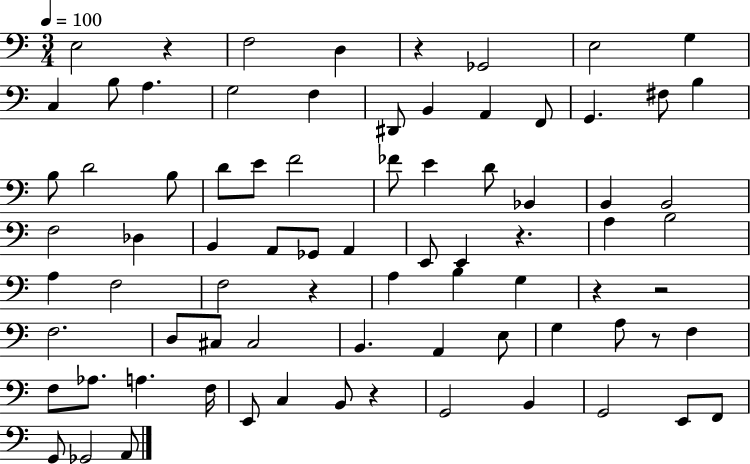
{
  \clef bass
  \numericTimeSignature
  \time 3/4
  \key c \major
  \tempo 4 = 100
  e2 r4 | f2 d4 | r4 ges,2 | e2 g4 | \break c4 b8 a4. | g2 f4 | dis,8 b,4 a,4 f,8 | g,4. fis8 b4 | \break b8 d'2 b8 | d'8 e'8 f'2 | fes'8 e'4 d'8 bes,4 | b,4 b,2 | \break f2 des4 | b,4 a,8 ges,8 a,4 | e,8 e,4 r4. | a4 b2 | \break a4 f2 | f2 r4 | a4 b4 g4 | r4 r2 | \break f2. | d8 cis8 cis2 | b,4. a,4 e8 | g4 a8 r8 f4 | \break f8 aes8. a4. f16 | e,8 c4 b,8 r4 | g,2 b,4 | g,2 e,8 f,8 | \break g,8 ges,2 a,8 | \bar "|."
}